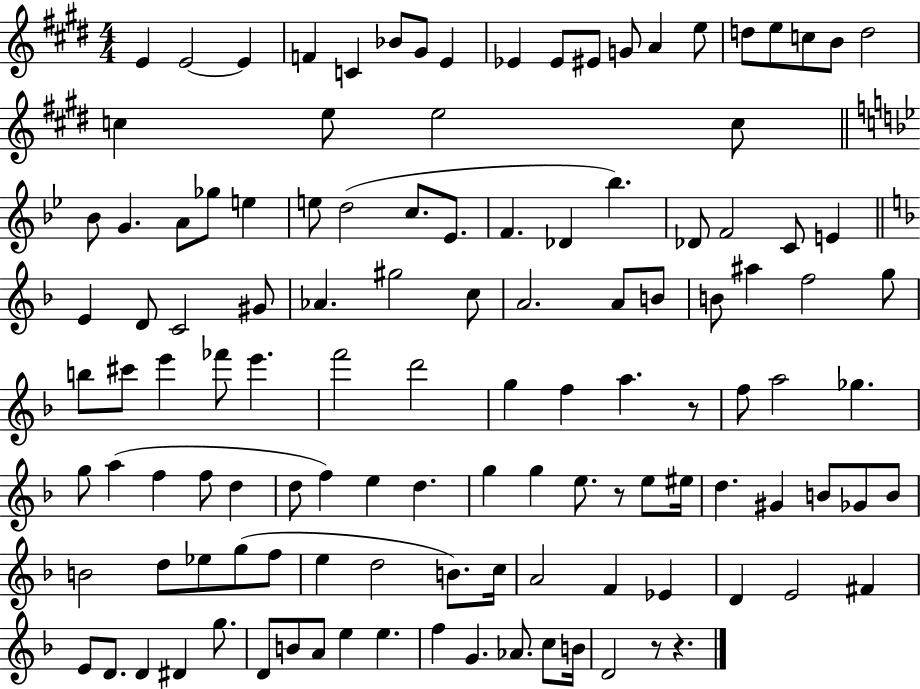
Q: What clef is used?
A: treble